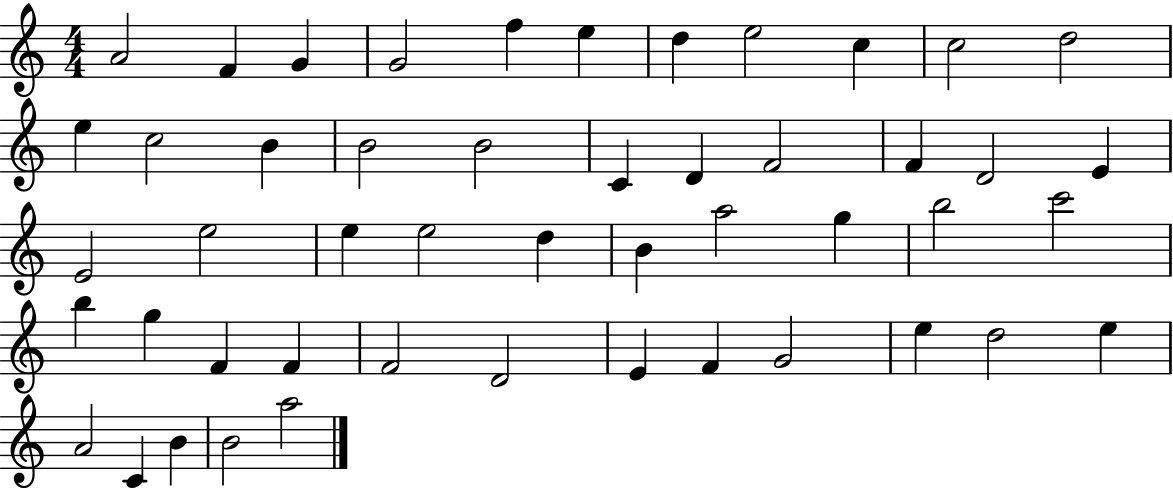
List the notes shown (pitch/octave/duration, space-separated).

A4/h F4/q G4/q G4/h F5/q E5/q D5/q E5/h C5/q C5/h D5/h E5/q C5/h B4/q B4/h B4/h C4/q D4/q F4/h F4/q D4/h E4/q E4/h E5/h E5/q E5/h D5/q B4/q A5/h G5/q B5/h C6/h B5/q G5/q F4/q F4/q F4/h D4/h E4/q F4/q G4/h E5/q D5/h E5/q A4/h C4/q B4/q B4/h A5/h